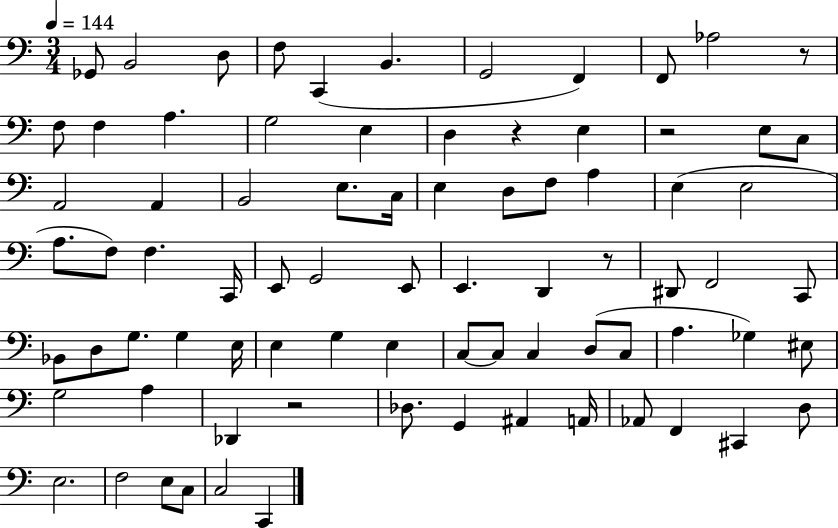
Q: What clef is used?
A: bass